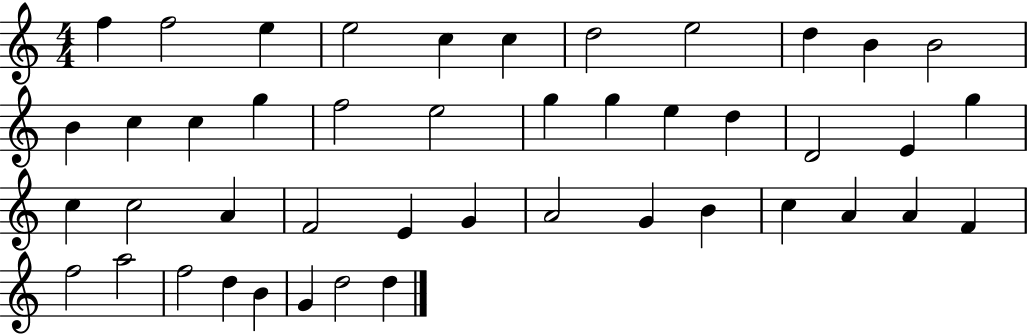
F5/q F5/h E5/q E5/h C5/q C5/q D5/h E5/h D5/q B4/q B4/h B4/q C5/q C5/q G5/q F5/h E5/h G5/q G5/q E5/q D5/q D4/h E4/q G5/q C5/q C5/h A4/q F4/h E4/q G4/q A4/h G4/q B4/q C5/q A4/q A4/q F4/q F5/h A5/h F5/h D5/q B4/q G4/q D5/h D5/q